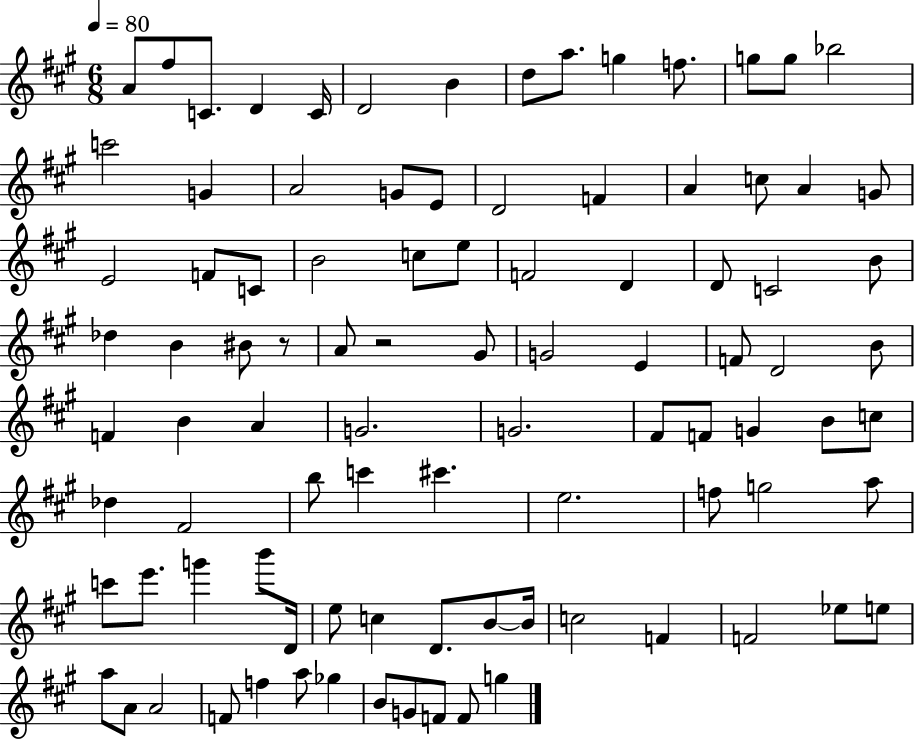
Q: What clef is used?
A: treble